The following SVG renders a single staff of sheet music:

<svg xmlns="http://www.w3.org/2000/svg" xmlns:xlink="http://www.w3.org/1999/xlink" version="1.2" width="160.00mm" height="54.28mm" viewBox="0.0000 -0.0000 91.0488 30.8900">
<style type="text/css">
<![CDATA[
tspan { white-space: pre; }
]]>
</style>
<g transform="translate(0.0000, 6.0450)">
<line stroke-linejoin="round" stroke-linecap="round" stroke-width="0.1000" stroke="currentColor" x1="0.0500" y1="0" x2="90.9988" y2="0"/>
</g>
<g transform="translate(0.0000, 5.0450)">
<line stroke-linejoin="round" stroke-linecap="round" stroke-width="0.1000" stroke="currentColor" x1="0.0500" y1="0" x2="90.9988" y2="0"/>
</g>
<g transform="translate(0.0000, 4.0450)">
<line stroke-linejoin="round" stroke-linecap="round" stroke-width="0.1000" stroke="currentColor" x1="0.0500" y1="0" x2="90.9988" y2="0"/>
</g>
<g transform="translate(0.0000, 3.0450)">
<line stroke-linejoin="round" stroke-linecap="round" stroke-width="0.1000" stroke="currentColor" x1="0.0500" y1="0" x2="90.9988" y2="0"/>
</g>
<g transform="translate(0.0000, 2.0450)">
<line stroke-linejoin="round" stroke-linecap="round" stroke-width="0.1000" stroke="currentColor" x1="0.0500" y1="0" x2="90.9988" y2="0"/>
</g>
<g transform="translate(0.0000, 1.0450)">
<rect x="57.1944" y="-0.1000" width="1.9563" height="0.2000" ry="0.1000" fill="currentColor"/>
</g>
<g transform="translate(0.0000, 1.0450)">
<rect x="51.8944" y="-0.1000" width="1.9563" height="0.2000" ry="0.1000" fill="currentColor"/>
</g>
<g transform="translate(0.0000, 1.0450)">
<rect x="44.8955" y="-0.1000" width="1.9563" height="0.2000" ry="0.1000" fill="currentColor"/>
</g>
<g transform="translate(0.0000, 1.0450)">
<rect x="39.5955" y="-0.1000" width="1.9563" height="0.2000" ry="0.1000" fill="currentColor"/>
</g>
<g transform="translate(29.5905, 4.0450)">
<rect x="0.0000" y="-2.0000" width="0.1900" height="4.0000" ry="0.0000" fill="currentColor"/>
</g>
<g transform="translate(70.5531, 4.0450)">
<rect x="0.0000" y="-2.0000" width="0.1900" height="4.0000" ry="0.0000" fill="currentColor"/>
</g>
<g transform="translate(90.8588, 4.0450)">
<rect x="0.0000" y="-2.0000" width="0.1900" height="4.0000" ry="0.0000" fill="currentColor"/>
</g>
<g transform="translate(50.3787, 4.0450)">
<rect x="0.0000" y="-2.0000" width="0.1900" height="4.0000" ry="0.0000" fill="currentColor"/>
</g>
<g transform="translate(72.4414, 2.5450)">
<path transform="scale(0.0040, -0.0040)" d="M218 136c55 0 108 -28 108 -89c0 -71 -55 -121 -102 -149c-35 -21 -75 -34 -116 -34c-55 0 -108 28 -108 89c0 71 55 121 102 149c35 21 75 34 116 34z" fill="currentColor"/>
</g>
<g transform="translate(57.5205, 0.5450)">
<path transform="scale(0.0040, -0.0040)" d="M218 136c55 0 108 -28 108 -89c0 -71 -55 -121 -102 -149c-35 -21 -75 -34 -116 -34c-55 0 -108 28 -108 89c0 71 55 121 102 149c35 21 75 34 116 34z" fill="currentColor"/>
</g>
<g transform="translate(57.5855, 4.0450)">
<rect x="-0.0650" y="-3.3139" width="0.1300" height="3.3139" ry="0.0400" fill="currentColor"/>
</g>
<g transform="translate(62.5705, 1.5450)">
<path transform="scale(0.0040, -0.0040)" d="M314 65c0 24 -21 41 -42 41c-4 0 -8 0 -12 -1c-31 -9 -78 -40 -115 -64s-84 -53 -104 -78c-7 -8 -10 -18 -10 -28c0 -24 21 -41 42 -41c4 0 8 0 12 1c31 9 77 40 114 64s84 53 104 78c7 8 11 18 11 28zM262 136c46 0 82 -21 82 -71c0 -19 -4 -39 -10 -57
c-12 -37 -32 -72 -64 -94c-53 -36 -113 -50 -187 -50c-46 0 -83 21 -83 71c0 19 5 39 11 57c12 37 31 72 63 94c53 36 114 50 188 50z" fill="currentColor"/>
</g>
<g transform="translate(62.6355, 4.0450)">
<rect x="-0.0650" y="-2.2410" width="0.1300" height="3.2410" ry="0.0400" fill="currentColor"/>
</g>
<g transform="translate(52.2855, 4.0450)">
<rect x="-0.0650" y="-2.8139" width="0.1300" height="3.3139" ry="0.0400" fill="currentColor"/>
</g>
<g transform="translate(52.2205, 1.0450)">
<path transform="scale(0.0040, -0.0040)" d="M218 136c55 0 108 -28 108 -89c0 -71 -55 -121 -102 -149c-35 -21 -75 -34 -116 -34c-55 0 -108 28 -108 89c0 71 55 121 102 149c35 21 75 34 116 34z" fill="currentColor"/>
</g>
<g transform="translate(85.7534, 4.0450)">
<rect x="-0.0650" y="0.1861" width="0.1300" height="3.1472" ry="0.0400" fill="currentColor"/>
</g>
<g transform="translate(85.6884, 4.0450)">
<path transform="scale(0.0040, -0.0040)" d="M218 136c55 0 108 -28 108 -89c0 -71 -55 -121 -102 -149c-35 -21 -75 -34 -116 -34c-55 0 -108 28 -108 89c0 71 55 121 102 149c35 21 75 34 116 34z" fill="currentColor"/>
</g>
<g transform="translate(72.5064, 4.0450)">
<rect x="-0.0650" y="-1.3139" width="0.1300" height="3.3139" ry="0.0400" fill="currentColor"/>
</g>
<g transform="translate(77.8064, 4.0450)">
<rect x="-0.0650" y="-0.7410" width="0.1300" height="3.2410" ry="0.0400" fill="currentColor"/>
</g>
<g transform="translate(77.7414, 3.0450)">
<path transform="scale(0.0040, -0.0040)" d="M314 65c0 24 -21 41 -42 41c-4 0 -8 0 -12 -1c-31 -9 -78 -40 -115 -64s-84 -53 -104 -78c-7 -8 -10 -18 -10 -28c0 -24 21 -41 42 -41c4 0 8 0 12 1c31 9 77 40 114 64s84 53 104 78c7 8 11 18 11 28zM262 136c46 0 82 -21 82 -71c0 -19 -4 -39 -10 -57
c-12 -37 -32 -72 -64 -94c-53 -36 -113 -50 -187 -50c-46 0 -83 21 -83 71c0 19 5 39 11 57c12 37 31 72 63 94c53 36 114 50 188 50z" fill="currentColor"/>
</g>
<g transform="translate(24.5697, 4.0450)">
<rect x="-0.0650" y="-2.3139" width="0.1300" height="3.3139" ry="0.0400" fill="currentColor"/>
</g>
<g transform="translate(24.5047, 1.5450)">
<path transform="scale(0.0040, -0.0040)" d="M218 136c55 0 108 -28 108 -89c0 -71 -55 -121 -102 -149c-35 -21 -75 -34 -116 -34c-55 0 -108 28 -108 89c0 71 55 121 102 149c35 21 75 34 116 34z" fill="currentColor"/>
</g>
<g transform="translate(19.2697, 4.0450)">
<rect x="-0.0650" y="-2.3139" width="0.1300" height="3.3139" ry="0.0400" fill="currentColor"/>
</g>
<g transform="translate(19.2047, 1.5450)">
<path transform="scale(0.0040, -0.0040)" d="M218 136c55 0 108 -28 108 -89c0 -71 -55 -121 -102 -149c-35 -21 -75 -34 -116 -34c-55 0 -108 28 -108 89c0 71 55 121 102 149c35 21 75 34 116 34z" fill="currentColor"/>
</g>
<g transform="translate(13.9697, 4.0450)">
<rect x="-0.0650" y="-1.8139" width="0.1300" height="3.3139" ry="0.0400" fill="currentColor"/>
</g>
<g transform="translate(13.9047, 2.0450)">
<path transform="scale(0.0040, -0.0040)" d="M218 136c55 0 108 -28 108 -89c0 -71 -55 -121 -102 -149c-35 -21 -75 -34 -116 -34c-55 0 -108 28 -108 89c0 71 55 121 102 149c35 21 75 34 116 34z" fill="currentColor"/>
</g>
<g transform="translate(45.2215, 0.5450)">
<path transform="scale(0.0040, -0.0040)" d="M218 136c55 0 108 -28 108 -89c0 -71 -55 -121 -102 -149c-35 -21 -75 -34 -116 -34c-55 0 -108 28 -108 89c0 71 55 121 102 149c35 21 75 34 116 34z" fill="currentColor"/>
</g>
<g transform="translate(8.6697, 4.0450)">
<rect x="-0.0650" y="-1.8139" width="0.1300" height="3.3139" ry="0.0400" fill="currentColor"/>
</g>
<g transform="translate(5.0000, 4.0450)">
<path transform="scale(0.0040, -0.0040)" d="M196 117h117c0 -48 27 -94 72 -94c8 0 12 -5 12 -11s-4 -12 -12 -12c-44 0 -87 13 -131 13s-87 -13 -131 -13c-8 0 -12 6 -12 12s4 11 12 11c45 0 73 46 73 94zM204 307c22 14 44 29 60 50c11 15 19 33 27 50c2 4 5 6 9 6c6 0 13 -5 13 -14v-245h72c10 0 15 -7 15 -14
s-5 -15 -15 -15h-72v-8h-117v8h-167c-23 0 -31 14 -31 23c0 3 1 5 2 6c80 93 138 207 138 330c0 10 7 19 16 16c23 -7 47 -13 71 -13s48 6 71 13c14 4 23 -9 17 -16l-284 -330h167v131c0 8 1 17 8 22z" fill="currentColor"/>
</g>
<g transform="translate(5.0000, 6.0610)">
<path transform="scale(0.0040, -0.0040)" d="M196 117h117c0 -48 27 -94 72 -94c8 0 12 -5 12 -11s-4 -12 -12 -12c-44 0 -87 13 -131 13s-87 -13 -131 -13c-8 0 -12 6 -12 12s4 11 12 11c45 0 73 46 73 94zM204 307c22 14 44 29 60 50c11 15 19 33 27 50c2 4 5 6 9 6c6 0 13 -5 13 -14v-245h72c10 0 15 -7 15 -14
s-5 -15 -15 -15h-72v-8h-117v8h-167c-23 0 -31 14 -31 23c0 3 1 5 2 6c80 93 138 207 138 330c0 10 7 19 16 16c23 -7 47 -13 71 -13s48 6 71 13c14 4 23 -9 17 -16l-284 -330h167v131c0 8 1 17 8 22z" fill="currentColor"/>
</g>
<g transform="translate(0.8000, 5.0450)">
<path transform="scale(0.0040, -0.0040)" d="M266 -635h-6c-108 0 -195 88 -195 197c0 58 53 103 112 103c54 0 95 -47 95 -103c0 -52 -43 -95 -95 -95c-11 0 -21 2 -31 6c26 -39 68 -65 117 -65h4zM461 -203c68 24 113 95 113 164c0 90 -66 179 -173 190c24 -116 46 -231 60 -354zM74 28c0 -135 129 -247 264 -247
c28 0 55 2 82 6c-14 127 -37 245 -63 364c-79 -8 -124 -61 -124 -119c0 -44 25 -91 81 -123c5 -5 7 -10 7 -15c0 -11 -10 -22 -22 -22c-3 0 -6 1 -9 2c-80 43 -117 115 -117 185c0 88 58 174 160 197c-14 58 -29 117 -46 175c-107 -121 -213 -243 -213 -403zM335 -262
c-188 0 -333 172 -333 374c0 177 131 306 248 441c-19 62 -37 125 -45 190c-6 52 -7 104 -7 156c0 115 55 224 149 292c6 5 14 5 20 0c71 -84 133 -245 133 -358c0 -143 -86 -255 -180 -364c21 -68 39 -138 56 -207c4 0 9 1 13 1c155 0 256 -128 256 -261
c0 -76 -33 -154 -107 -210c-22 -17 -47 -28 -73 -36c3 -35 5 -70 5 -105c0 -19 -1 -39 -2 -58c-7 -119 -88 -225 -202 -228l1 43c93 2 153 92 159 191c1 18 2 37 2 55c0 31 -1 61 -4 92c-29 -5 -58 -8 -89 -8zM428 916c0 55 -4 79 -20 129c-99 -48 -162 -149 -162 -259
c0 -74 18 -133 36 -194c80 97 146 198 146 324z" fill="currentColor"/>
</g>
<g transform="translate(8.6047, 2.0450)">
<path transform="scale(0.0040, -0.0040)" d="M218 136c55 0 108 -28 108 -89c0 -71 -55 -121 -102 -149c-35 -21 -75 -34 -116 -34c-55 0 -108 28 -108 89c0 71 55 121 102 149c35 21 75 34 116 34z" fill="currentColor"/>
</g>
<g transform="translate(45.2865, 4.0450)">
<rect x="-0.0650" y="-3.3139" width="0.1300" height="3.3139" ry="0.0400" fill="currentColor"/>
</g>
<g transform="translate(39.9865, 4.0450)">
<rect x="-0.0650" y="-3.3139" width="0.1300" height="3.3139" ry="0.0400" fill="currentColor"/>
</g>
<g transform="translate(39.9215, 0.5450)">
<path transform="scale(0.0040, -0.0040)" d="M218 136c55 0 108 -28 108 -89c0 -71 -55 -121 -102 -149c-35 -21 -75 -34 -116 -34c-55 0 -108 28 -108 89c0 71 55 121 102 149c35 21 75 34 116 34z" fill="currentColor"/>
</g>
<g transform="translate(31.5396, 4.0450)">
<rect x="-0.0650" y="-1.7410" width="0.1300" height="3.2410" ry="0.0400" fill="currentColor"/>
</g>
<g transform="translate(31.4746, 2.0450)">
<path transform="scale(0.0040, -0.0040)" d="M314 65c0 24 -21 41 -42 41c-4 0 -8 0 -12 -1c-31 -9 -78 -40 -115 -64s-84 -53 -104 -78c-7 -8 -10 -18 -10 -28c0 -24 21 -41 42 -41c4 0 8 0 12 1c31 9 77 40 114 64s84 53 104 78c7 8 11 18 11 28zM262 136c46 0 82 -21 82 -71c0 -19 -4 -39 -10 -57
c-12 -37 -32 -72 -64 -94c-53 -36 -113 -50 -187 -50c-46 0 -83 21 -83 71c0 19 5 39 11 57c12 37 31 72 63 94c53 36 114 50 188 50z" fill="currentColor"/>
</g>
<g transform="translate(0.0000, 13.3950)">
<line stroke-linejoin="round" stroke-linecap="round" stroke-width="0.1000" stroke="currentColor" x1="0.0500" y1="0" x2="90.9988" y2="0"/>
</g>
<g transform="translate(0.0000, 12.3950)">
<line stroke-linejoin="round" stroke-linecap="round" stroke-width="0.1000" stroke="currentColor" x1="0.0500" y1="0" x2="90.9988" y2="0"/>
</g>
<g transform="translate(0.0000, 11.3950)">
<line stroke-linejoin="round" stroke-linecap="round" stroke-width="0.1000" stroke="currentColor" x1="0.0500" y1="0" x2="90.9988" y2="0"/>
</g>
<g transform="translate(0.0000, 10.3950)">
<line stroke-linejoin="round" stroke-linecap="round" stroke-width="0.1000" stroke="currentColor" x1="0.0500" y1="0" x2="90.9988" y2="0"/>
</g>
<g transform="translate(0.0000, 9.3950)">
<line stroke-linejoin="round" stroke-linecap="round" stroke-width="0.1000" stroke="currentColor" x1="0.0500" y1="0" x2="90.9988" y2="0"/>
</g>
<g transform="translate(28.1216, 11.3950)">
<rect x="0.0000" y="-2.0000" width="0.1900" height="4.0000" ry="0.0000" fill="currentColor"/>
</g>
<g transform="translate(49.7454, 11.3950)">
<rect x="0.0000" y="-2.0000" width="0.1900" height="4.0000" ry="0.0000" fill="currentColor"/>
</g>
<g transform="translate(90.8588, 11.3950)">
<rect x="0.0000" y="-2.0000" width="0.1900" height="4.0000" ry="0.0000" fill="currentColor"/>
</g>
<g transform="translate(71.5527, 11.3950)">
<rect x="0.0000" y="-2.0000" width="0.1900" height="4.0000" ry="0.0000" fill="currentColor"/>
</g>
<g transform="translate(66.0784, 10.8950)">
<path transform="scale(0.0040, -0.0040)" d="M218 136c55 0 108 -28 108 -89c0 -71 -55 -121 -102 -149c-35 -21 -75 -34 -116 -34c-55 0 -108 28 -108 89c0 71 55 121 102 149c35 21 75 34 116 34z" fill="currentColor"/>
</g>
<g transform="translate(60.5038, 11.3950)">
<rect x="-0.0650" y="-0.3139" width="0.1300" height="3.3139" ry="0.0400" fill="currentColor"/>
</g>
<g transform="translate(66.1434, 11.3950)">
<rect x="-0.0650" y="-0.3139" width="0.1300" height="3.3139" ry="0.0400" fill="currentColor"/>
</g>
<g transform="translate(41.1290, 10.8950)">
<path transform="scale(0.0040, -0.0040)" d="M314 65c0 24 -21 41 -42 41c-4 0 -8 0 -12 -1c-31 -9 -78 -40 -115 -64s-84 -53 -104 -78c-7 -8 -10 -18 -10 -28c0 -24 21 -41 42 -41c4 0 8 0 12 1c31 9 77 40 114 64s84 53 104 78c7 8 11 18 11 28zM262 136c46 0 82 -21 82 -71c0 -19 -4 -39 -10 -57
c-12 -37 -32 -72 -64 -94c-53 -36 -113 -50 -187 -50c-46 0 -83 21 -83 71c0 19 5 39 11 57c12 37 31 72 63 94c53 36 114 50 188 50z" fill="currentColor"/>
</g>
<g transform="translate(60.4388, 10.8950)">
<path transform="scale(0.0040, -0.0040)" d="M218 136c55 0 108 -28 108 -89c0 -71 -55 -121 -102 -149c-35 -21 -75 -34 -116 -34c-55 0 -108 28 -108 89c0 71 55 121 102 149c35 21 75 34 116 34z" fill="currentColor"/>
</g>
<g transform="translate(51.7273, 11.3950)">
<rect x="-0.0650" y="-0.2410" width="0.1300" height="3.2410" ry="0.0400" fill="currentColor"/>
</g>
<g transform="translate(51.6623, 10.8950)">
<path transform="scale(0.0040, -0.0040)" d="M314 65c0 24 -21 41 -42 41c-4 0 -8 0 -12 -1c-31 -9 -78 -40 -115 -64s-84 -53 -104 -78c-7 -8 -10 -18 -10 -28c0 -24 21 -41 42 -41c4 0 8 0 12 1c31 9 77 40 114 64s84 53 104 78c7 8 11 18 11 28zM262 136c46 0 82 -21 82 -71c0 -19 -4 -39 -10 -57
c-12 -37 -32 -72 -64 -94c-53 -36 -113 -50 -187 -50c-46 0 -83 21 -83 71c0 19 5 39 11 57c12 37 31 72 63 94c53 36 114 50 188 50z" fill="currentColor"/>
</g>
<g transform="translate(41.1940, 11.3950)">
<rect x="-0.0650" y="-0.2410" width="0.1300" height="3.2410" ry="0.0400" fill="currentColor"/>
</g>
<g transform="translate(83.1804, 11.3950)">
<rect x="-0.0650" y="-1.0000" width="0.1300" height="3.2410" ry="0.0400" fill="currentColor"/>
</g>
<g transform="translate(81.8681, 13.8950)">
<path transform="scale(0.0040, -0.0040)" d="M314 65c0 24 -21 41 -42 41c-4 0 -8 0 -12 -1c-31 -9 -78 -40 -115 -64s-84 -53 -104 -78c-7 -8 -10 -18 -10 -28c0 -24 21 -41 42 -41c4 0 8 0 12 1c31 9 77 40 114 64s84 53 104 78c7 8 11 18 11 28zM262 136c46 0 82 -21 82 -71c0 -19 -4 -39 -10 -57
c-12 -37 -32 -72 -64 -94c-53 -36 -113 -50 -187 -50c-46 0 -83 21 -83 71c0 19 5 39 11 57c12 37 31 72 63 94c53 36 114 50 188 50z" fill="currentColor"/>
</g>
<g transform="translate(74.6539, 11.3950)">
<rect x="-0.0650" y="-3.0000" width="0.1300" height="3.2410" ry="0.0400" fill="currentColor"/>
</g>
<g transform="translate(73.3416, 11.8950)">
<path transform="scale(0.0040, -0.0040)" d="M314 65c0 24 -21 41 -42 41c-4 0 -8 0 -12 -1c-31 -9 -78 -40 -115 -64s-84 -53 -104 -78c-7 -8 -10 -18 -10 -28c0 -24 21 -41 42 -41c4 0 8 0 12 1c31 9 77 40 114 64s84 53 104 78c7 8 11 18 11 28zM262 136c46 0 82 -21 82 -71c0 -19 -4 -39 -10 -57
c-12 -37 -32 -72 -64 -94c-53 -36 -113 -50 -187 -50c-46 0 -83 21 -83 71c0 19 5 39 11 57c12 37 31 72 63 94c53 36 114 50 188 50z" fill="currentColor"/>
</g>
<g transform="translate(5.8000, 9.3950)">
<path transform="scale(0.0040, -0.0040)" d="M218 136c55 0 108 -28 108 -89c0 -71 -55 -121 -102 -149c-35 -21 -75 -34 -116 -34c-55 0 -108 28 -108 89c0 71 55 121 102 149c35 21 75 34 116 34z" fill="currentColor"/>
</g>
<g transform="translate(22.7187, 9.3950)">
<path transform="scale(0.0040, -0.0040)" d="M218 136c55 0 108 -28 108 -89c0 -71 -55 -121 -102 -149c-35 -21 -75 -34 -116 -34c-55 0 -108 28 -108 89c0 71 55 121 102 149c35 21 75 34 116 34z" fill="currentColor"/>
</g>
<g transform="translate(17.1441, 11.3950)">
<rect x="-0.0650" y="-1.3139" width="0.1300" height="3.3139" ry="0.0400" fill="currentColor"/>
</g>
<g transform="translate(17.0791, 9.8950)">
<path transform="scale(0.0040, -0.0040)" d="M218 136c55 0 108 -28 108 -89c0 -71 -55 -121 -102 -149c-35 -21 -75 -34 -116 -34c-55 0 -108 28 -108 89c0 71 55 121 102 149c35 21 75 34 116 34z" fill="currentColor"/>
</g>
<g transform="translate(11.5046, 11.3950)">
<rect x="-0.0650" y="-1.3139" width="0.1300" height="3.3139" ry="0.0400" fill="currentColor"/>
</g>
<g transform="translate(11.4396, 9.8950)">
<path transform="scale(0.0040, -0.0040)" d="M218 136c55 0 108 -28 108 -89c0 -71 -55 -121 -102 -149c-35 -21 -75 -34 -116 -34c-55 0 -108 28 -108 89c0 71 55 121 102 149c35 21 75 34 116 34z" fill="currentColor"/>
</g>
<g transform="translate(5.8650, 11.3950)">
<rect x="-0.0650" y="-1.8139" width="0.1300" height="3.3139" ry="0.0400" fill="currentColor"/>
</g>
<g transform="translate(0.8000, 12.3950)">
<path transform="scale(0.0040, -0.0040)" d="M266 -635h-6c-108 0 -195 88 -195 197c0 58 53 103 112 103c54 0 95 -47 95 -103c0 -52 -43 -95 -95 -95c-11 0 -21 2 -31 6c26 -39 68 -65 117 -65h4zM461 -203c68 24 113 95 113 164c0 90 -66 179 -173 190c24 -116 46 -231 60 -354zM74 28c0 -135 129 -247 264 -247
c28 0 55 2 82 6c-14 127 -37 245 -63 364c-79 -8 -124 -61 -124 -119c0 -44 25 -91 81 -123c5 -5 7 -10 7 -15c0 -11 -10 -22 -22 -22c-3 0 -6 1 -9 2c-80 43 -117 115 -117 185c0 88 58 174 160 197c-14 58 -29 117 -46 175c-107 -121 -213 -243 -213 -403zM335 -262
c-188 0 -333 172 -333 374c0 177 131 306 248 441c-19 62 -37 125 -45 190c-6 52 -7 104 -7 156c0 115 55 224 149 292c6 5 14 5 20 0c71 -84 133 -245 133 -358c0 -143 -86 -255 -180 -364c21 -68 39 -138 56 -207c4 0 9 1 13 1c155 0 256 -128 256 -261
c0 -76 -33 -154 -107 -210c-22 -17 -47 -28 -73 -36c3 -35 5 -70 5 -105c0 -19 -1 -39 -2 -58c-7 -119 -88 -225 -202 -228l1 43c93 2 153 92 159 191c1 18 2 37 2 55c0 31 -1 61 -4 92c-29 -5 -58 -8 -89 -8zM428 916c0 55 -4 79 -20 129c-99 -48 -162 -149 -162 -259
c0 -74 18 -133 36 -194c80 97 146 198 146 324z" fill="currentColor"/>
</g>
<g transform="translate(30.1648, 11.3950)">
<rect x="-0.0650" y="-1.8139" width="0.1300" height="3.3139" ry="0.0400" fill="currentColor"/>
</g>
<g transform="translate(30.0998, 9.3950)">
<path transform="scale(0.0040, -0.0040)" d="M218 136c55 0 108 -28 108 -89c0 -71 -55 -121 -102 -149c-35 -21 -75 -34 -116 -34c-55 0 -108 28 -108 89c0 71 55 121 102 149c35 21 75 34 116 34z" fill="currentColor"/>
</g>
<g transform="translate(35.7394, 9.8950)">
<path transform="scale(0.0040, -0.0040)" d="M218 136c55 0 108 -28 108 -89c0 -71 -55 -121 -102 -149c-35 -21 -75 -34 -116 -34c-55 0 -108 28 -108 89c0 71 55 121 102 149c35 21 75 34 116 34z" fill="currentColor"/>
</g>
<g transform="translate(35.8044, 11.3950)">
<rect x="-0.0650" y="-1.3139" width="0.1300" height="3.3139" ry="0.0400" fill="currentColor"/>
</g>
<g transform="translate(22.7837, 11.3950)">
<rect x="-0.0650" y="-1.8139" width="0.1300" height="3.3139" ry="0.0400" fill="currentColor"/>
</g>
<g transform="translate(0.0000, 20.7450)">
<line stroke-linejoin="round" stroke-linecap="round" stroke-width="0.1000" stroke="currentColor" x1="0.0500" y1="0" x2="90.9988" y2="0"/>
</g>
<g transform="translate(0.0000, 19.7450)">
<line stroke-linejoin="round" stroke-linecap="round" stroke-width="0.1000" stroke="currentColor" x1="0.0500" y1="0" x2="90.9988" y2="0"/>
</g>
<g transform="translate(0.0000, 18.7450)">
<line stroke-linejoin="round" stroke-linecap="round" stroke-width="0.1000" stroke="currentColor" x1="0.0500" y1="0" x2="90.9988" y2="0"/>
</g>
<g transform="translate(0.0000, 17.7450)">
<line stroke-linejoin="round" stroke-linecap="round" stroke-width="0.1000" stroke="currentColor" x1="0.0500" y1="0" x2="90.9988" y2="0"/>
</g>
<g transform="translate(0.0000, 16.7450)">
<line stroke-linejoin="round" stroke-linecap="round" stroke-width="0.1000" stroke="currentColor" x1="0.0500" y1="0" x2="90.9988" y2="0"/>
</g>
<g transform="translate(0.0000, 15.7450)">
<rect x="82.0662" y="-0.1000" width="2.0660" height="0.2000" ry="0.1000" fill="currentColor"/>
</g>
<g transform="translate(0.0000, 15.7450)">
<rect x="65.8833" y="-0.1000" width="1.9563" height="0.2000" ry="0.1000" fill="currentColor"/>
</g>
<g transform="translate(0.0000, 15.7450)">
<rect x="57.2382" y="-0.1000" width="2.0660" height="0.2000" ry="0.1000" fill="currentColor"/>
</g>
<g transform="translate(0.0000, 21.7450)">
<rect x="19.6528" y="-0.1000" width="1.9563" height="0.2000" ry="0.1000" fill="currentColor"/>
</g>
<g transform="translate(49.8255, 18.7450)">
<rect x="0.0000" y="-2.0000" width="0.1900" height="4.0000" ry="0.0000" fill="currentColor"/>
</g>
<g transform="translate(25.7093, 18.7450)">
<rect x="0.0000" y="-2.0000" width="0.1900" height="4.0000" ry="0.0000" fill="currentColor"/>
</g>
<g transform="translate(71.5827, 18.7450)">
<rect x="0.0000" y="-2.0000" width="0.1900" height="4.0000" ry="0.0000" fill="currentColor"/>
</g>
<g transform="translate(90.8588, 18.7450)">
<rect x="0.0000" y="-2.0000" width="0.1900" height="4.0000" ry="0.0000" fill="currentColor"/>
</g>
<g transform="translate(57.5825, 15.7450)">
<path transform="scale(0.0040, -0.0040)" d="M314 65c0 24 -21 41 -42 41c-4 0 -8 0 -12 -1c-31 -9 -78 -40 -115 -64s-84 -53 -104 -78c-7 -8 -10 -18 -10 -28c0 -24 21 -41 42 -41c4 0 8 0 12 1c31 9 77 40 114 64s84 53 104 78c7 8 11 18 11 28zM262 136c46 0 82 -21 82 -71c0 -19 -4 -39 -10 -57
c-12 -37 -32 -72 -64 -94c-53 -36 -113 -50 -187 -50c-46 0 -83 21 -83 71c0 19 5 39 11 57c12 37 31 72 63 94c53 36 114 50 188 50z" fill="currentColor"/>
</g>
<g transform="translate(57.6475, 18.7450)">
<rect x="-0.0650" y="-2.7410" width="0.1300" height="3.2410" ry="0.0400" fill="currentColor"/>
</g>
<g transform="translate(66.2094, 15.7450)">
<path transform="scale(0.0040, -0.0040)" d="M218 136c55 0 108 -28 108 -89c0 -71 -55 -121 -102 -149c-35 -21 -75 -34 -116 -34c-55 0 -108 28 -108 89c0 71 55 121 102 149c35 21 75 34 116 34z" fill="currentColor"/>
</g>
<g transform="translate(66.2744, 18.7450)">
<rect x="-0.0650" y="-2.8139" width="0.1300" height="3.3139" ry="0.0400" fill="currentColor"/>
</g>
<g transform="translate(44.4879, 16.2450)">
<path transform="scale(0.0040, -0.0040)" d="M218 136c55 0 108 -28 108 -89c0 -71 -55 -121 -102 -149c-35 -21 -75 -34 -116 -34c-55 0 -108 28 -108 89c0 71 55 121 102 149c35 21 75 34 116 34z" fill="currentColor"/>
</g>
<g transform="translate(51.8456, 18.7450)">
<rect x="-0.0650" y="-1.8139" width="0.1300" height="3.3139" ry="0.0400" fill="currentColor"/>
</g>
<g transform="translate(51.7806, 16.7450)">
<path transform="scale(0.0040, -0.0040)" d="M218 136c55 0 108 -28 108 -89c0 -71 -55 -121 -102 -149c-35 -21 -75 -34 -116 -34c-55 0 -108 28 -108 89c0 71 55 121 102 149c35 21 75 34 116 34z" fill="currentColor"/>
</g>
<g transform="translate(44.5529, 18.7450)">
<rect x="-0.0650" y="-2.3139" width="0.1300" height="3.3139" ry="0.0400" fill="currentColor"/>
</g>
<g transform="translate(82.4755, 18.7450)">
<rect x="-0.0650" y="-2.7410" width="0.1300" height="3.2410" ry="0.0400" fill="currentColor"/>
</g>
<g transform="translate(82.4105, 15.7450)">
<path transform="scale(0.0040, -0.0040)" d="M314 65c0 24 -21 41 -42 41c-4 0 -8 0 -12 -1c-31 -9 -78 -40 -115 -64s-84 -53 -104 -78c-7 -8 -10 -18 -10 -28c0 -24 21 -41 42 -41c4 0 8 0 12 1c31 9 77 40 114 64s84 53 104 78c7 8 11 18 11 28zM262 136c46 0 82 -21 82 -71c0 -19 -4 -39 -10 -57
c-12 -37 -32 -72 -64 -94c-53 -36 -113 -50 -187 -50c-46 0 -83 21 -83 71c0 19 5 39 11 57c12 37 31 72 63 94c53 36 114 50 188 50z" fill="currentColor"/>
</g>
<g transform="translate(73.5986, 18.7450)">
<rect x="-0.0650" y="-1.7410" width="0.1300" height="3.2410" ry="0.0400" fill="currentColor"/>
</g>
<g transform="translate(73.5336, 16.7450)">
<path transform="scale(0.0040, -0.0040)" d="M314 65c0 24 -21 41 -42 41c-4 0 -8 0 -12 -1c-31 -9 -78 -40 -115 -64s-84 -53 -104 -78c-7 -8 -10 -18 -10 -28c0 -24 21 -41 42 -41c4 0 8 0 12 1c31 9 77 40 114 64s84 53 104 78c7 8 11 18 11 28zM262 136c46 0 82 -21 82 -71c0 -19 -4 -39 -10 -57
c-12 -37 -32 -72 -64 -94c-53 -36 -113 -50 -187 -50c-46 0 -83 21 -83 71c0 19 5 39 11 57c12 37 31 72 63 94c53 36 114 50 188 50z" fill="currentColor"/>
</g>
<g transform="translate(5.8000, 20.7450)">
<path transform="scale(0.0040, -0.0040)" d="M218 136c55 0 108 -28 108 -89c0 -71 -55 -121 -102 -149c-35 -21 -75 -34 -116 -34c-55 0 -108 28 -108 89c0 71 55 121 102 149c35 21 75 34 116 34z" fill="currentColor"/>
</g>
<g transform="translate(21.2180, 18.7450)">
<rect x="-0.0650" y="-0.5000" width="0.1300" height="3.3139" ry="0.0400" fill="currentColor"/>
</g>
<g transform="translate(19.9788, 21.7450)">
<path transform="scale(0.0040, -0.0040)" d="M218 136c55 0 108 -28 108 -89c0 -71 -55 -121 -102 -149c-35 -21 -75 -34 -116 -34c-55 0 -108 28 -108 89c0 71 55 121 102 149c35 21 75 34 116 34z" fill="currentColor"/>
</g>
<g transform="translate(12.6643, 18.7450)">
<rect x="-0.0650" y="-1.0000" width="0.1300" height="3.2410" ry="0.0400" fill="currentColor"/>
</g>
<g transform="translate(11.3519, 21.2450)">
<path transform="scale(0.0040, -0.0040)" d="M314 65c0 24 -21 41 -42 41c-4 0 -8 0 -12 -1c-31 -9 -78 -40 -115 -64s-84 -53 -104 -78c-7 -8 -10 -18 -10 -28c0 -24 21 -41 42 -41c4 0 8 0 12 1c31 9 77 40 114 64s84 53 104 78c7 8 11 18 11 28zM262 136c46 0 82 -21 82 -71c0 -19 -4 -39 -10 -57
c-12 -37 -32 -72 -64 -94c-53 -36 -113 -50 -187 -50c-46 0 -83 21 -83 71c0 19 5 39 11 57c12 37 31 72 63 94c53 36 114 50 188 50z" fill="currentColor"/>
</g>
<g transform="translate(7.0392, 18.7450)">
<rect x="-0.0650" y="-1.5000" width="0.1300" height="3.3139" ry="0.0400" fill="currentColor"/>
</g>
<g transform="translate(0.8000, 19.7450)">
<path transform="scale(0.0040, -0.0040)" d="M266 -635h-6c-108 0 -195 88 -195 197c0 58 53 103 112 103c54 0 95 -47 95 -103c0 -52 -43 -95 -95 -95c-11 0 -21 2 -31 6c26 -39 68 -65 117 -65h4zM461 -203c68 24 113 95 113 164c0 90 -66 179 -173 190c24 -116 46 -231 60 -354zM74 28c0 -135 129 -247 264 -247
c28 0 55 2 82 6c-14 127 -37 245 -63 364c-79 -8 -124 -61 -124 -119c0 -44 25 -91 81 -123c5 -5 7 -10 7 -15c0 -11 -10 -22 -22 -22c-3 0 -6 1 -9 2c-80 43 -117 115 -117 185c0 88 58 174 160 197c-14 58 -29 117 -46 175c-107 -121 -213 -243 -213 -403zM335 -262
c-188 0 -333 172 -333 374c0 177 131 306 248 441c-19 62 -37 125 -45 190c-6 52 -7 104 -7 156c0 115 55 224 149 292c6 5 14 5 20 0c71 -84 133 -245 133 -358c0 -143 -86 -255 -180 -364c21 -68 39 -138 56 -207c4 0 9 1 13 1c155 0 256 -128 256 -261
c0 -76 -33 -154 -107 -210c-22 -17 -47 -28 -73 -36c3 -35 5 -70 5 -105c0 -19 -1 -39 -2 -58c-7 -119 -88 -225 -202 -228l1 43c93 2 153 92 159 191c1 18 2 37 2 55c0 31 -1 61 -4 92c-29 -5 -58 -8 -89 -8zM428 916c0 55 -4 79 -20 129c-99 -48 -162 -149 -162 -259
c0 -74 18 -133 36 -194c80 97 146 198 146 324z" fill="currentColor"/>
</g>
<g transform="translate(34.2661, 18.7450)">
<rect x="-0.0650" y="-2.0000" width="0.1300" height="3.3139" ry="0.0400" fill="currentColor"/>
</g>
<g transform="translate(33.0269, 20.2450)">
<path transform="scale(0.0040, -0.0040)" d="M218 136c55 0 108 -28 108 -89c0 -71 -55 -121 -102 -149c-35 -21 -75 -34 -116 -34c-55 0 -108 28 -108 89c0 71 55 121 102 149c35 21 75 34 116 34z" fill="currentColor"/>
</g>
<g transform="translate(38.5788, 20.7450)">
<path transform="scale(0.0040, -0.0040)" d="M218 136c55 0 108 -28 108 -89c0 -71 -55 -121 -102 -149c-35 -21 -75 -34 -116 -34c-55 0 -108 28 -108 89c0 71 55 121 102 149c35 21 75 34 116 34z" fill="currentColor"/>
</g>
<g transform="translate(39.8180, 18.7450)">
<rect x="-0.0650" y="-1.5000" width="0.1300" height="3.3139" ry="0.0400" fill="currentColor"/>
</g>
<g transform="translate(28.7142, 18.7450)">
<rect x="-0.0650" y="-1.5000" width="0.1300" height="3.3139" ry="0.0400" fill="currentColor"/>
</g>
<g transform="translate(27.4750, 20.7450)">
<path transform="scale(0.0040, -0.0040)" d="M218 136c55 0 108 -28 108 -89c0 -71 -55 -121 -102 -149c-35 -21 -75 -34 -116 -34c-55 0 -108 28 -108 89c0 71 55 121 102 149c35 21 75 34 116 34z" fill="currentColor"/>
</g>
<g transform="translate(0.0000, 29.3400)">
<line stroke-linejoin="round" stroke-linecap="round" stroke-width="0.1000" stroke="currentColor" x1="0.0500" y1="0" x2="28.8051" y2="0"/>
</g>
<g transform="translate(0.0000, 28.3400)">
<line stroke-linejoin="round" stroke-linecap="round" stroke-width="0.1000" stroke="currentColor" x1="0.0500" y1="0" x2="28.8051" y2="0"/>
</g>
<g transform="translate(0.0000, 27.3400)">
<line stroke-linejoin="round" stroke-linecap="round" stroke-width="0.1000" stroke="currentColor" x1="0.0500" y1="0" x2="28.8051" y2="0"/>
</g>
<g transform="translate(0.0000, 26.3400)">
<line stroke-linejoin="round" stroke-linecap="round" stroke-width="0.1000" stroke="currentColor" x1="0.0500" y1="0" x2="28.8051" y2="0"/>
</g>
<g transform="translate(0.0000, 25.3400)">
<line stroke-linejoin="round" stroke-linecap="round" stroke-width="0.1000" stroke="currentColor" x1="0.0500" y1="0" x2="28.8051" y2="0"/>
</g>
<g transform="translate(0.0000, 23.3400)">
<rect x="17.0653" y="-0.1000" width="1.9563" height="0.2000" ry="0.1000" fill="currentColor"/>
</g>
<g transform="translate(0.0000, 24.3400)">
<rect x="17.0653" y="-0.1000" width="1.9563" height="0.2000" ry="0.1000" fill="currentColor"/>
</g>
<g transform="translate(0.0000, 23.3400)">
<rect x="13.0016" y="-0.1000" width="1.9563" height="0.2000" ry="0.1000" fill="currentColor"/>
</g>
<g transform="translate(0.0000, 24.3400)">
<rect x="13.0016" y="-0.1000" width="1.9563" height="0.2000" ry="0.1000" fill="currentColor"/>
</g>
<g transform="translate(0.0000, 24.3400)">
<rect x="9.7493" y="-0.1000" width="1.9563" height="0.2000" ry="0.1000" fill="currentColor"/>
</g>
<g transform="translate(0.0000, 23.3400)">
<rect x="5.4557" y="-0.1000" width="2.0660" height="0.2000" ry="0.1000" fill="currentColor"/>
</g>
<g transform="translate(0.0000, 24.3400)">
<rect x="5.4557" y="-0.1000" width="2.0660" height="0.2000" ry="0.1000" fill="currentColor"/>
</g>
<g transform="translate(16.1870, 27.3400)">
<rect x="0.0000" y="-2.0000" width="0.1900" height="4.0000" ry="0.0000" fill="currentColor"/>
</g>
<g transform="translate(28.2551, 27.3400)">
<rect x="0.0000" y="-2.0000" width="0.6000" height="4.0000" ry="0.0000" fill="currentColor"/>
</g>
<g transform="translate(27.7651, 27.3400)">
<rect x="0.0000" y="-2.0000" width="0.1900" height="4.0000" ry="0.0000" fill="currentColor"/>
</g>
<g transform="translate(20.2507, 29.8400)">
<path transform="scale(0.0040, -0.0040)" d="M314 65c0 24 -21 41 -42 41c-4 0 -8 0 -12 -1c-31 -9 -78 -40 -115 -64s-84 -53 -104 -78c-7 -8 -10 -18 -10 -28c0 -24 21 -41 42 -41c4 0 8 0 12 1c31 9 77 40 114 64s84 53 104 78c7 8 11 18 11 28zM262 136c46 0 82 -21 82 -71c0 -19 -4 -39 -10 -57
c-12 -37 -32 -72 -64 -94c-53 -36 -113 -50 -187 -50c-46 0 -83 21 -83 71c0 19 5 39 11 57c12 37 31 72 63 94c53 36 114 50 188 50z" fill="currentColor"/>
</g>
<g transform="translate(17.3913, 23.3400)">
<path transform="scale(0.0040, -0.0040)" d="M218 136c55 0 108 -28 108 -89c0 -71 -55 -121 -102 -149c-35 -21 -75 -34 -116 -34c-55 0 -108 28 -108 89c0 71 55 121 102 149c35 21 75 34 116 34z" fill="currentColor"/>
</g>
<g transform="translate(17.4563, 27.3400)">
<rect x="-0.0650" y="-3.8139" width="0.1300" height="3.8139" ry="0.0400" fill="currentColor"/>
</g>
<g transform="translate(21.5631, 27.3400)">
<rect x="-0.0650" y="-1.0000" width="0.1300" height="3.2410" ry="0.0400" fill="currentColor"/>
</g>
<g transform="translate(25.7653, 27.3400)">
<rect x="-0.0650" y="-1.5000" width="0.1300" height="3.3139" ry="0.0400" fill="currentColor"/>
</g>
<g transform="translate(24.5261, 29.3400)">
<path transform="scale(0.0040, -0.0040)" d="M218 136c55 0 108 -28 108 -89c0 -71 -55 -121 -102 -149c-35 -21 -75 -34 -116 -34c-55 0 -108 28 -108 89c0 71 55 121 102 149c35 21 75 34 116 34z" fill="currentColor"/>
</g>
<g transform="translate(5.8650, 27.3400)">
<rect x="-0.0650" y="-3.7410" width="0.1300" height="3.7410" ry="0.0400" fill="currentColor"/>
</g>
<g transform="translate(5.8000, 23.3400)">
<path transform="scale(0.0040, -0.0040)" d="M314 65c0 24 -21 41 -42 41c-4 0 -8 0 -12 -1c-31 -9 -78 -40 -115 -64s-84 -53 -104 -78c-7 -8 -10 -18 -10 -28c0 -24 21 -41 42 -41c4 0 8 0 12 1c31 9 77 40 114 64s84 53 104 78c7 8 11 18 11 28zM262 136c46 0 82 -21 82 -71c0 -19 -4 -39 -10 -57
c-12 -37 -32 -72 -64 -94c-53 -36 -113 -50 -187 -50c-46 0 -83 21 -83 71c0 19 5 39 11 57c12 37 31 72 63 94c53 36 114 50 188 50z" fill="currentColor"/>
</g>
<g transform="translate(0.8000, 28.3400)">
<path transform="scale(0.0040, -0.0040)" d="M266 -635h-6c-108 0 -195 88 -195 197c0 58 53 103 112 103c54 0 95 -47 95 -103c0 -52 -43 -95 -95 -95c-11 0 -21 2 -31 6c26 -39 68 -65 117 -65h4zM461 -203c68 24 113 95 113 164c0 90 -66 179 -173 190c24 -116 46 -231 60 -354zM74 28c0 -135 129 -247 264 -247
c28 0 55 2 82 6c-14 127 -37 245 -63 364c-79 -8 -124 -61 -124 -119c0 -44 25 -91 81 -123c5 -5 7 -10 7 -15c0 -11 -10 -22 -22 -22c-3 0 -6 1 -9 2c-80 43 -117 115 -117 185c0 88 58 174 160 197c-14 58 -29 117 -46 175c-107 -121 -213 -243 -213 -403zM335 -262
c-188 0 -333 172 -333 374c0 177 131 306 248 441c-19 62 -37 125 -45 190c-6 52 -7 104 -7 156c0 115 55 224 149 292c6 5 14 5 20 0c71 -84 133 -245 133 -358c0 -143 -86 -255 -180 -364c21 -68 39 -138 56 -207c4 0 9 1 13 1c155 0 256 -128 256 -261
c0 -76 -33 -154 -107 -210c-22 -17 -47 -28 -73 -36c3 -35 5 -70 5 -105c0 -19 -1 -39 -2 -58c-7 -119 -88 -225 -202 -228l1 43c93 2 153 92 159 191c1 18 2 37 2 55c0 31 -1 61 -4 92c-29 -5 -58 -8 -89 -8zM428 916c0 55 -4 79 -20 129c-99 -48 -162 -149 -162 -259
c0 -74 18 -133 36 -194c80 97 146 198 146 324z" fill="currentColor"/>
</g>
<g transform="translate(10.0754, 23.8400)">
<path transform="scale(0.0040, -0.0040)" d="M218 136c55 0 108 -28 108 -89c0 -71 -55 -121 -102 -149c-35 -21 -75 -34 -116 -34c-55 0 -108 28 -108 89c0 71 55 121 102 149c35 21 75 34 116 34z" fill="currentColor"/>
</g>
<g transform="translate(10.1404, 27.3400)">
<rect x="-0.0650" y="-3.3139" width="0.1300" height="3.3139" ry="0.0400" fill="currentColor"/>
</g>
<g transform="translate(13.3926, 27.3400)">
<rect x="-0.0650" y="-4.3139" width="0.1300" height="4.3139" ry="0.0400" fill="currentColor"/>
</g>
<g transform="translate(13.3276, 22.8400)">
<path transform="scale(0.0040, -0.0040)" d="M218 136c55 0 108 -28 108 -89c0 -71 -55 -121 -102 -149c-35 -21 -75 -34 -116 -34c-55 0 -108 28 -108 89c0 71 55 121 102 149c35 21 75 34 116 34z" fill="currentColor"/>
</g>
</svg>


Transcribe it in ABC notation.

X:1
T:
M:4/4
L:1/8
K:C
f2 f2 g2 g2 | f4 b2 b2 | a2 b2 g4 | e2 d4 B2 |
f2 e2 e2 f2 | f2 e2 c4 | c4 c2 c2 | A4 D4 |
E2 D4 C2 | E2 F2 E2 g2 | f2 a4 a2 | f4 a4 |
c'4 b2 d'2 | c'2 D4 E2 |]